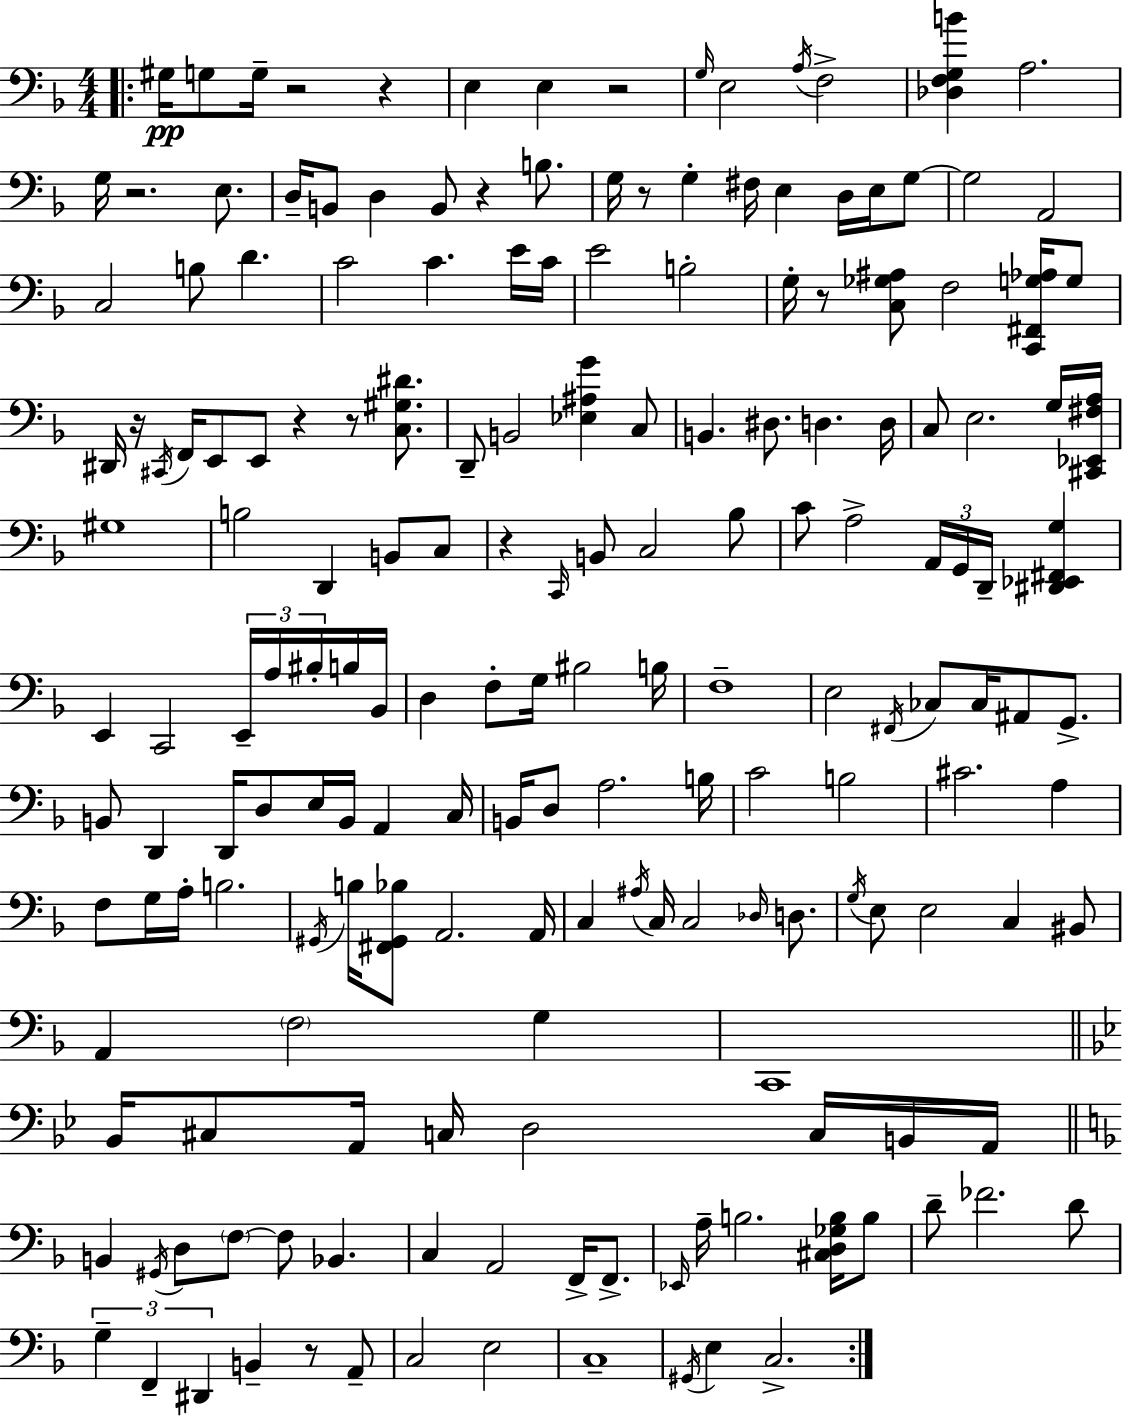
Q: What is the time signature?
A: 4/4